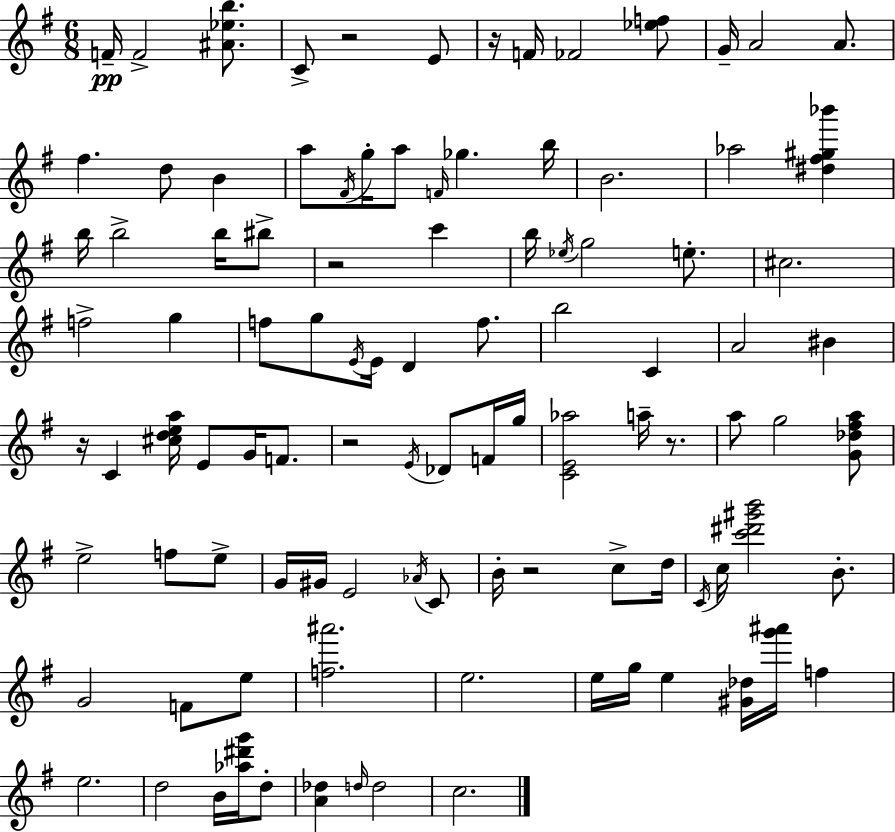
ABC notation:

X:1
T:
M:6/8
L:1/8
K:G
!pp!!tenuto!=F/2 !accent!=F4 [^A_eb]3/2 | !accent!C z4 E | z/2 =F/2 _F4 [_e=f] | !tenuto!G/2 A4 A3/2 |
f3 d B2 | a {/F/2} .g/2 a {=F/2} _g3 b/2 | B6 | _a4 [^df^g_b']2 |
b/2 !accent!b4 b/2 !accent!^b | z4 c'2 | b/2 {/_e/2} g4 .=e3/2 | ^c6 |
!accent!=f4 g2 | =f g {/E/2} E/2 D2 =f3/2 | b4 C2 | A4 ^B2 |
z/2 C2 [^cdea]/2 E G/2 =F3/2 | z4 {/E/2} _D =F/2 g/2 | [CE_a]4 !tenuto!=a/2 z3/2 | a g4 [G_dfa] |
!accent!e4 =f !accent!e | G/2 ^G/2 E4 {/_A/2} C | .B/2 z4 !accent!c d/2 | {/C/2} c/2 [c'^d'^g'b']4 .B3/2 |
G4 =F e | [=f^a']6 | e6 | e/2 g/2 e2 [^G_d]/2 [=g'^a']/2 =f2 |
e6 | d4 B/2 [_a^d'g']/2 .=d | [A_d]2 {=d/2} =d4 | c6 |]